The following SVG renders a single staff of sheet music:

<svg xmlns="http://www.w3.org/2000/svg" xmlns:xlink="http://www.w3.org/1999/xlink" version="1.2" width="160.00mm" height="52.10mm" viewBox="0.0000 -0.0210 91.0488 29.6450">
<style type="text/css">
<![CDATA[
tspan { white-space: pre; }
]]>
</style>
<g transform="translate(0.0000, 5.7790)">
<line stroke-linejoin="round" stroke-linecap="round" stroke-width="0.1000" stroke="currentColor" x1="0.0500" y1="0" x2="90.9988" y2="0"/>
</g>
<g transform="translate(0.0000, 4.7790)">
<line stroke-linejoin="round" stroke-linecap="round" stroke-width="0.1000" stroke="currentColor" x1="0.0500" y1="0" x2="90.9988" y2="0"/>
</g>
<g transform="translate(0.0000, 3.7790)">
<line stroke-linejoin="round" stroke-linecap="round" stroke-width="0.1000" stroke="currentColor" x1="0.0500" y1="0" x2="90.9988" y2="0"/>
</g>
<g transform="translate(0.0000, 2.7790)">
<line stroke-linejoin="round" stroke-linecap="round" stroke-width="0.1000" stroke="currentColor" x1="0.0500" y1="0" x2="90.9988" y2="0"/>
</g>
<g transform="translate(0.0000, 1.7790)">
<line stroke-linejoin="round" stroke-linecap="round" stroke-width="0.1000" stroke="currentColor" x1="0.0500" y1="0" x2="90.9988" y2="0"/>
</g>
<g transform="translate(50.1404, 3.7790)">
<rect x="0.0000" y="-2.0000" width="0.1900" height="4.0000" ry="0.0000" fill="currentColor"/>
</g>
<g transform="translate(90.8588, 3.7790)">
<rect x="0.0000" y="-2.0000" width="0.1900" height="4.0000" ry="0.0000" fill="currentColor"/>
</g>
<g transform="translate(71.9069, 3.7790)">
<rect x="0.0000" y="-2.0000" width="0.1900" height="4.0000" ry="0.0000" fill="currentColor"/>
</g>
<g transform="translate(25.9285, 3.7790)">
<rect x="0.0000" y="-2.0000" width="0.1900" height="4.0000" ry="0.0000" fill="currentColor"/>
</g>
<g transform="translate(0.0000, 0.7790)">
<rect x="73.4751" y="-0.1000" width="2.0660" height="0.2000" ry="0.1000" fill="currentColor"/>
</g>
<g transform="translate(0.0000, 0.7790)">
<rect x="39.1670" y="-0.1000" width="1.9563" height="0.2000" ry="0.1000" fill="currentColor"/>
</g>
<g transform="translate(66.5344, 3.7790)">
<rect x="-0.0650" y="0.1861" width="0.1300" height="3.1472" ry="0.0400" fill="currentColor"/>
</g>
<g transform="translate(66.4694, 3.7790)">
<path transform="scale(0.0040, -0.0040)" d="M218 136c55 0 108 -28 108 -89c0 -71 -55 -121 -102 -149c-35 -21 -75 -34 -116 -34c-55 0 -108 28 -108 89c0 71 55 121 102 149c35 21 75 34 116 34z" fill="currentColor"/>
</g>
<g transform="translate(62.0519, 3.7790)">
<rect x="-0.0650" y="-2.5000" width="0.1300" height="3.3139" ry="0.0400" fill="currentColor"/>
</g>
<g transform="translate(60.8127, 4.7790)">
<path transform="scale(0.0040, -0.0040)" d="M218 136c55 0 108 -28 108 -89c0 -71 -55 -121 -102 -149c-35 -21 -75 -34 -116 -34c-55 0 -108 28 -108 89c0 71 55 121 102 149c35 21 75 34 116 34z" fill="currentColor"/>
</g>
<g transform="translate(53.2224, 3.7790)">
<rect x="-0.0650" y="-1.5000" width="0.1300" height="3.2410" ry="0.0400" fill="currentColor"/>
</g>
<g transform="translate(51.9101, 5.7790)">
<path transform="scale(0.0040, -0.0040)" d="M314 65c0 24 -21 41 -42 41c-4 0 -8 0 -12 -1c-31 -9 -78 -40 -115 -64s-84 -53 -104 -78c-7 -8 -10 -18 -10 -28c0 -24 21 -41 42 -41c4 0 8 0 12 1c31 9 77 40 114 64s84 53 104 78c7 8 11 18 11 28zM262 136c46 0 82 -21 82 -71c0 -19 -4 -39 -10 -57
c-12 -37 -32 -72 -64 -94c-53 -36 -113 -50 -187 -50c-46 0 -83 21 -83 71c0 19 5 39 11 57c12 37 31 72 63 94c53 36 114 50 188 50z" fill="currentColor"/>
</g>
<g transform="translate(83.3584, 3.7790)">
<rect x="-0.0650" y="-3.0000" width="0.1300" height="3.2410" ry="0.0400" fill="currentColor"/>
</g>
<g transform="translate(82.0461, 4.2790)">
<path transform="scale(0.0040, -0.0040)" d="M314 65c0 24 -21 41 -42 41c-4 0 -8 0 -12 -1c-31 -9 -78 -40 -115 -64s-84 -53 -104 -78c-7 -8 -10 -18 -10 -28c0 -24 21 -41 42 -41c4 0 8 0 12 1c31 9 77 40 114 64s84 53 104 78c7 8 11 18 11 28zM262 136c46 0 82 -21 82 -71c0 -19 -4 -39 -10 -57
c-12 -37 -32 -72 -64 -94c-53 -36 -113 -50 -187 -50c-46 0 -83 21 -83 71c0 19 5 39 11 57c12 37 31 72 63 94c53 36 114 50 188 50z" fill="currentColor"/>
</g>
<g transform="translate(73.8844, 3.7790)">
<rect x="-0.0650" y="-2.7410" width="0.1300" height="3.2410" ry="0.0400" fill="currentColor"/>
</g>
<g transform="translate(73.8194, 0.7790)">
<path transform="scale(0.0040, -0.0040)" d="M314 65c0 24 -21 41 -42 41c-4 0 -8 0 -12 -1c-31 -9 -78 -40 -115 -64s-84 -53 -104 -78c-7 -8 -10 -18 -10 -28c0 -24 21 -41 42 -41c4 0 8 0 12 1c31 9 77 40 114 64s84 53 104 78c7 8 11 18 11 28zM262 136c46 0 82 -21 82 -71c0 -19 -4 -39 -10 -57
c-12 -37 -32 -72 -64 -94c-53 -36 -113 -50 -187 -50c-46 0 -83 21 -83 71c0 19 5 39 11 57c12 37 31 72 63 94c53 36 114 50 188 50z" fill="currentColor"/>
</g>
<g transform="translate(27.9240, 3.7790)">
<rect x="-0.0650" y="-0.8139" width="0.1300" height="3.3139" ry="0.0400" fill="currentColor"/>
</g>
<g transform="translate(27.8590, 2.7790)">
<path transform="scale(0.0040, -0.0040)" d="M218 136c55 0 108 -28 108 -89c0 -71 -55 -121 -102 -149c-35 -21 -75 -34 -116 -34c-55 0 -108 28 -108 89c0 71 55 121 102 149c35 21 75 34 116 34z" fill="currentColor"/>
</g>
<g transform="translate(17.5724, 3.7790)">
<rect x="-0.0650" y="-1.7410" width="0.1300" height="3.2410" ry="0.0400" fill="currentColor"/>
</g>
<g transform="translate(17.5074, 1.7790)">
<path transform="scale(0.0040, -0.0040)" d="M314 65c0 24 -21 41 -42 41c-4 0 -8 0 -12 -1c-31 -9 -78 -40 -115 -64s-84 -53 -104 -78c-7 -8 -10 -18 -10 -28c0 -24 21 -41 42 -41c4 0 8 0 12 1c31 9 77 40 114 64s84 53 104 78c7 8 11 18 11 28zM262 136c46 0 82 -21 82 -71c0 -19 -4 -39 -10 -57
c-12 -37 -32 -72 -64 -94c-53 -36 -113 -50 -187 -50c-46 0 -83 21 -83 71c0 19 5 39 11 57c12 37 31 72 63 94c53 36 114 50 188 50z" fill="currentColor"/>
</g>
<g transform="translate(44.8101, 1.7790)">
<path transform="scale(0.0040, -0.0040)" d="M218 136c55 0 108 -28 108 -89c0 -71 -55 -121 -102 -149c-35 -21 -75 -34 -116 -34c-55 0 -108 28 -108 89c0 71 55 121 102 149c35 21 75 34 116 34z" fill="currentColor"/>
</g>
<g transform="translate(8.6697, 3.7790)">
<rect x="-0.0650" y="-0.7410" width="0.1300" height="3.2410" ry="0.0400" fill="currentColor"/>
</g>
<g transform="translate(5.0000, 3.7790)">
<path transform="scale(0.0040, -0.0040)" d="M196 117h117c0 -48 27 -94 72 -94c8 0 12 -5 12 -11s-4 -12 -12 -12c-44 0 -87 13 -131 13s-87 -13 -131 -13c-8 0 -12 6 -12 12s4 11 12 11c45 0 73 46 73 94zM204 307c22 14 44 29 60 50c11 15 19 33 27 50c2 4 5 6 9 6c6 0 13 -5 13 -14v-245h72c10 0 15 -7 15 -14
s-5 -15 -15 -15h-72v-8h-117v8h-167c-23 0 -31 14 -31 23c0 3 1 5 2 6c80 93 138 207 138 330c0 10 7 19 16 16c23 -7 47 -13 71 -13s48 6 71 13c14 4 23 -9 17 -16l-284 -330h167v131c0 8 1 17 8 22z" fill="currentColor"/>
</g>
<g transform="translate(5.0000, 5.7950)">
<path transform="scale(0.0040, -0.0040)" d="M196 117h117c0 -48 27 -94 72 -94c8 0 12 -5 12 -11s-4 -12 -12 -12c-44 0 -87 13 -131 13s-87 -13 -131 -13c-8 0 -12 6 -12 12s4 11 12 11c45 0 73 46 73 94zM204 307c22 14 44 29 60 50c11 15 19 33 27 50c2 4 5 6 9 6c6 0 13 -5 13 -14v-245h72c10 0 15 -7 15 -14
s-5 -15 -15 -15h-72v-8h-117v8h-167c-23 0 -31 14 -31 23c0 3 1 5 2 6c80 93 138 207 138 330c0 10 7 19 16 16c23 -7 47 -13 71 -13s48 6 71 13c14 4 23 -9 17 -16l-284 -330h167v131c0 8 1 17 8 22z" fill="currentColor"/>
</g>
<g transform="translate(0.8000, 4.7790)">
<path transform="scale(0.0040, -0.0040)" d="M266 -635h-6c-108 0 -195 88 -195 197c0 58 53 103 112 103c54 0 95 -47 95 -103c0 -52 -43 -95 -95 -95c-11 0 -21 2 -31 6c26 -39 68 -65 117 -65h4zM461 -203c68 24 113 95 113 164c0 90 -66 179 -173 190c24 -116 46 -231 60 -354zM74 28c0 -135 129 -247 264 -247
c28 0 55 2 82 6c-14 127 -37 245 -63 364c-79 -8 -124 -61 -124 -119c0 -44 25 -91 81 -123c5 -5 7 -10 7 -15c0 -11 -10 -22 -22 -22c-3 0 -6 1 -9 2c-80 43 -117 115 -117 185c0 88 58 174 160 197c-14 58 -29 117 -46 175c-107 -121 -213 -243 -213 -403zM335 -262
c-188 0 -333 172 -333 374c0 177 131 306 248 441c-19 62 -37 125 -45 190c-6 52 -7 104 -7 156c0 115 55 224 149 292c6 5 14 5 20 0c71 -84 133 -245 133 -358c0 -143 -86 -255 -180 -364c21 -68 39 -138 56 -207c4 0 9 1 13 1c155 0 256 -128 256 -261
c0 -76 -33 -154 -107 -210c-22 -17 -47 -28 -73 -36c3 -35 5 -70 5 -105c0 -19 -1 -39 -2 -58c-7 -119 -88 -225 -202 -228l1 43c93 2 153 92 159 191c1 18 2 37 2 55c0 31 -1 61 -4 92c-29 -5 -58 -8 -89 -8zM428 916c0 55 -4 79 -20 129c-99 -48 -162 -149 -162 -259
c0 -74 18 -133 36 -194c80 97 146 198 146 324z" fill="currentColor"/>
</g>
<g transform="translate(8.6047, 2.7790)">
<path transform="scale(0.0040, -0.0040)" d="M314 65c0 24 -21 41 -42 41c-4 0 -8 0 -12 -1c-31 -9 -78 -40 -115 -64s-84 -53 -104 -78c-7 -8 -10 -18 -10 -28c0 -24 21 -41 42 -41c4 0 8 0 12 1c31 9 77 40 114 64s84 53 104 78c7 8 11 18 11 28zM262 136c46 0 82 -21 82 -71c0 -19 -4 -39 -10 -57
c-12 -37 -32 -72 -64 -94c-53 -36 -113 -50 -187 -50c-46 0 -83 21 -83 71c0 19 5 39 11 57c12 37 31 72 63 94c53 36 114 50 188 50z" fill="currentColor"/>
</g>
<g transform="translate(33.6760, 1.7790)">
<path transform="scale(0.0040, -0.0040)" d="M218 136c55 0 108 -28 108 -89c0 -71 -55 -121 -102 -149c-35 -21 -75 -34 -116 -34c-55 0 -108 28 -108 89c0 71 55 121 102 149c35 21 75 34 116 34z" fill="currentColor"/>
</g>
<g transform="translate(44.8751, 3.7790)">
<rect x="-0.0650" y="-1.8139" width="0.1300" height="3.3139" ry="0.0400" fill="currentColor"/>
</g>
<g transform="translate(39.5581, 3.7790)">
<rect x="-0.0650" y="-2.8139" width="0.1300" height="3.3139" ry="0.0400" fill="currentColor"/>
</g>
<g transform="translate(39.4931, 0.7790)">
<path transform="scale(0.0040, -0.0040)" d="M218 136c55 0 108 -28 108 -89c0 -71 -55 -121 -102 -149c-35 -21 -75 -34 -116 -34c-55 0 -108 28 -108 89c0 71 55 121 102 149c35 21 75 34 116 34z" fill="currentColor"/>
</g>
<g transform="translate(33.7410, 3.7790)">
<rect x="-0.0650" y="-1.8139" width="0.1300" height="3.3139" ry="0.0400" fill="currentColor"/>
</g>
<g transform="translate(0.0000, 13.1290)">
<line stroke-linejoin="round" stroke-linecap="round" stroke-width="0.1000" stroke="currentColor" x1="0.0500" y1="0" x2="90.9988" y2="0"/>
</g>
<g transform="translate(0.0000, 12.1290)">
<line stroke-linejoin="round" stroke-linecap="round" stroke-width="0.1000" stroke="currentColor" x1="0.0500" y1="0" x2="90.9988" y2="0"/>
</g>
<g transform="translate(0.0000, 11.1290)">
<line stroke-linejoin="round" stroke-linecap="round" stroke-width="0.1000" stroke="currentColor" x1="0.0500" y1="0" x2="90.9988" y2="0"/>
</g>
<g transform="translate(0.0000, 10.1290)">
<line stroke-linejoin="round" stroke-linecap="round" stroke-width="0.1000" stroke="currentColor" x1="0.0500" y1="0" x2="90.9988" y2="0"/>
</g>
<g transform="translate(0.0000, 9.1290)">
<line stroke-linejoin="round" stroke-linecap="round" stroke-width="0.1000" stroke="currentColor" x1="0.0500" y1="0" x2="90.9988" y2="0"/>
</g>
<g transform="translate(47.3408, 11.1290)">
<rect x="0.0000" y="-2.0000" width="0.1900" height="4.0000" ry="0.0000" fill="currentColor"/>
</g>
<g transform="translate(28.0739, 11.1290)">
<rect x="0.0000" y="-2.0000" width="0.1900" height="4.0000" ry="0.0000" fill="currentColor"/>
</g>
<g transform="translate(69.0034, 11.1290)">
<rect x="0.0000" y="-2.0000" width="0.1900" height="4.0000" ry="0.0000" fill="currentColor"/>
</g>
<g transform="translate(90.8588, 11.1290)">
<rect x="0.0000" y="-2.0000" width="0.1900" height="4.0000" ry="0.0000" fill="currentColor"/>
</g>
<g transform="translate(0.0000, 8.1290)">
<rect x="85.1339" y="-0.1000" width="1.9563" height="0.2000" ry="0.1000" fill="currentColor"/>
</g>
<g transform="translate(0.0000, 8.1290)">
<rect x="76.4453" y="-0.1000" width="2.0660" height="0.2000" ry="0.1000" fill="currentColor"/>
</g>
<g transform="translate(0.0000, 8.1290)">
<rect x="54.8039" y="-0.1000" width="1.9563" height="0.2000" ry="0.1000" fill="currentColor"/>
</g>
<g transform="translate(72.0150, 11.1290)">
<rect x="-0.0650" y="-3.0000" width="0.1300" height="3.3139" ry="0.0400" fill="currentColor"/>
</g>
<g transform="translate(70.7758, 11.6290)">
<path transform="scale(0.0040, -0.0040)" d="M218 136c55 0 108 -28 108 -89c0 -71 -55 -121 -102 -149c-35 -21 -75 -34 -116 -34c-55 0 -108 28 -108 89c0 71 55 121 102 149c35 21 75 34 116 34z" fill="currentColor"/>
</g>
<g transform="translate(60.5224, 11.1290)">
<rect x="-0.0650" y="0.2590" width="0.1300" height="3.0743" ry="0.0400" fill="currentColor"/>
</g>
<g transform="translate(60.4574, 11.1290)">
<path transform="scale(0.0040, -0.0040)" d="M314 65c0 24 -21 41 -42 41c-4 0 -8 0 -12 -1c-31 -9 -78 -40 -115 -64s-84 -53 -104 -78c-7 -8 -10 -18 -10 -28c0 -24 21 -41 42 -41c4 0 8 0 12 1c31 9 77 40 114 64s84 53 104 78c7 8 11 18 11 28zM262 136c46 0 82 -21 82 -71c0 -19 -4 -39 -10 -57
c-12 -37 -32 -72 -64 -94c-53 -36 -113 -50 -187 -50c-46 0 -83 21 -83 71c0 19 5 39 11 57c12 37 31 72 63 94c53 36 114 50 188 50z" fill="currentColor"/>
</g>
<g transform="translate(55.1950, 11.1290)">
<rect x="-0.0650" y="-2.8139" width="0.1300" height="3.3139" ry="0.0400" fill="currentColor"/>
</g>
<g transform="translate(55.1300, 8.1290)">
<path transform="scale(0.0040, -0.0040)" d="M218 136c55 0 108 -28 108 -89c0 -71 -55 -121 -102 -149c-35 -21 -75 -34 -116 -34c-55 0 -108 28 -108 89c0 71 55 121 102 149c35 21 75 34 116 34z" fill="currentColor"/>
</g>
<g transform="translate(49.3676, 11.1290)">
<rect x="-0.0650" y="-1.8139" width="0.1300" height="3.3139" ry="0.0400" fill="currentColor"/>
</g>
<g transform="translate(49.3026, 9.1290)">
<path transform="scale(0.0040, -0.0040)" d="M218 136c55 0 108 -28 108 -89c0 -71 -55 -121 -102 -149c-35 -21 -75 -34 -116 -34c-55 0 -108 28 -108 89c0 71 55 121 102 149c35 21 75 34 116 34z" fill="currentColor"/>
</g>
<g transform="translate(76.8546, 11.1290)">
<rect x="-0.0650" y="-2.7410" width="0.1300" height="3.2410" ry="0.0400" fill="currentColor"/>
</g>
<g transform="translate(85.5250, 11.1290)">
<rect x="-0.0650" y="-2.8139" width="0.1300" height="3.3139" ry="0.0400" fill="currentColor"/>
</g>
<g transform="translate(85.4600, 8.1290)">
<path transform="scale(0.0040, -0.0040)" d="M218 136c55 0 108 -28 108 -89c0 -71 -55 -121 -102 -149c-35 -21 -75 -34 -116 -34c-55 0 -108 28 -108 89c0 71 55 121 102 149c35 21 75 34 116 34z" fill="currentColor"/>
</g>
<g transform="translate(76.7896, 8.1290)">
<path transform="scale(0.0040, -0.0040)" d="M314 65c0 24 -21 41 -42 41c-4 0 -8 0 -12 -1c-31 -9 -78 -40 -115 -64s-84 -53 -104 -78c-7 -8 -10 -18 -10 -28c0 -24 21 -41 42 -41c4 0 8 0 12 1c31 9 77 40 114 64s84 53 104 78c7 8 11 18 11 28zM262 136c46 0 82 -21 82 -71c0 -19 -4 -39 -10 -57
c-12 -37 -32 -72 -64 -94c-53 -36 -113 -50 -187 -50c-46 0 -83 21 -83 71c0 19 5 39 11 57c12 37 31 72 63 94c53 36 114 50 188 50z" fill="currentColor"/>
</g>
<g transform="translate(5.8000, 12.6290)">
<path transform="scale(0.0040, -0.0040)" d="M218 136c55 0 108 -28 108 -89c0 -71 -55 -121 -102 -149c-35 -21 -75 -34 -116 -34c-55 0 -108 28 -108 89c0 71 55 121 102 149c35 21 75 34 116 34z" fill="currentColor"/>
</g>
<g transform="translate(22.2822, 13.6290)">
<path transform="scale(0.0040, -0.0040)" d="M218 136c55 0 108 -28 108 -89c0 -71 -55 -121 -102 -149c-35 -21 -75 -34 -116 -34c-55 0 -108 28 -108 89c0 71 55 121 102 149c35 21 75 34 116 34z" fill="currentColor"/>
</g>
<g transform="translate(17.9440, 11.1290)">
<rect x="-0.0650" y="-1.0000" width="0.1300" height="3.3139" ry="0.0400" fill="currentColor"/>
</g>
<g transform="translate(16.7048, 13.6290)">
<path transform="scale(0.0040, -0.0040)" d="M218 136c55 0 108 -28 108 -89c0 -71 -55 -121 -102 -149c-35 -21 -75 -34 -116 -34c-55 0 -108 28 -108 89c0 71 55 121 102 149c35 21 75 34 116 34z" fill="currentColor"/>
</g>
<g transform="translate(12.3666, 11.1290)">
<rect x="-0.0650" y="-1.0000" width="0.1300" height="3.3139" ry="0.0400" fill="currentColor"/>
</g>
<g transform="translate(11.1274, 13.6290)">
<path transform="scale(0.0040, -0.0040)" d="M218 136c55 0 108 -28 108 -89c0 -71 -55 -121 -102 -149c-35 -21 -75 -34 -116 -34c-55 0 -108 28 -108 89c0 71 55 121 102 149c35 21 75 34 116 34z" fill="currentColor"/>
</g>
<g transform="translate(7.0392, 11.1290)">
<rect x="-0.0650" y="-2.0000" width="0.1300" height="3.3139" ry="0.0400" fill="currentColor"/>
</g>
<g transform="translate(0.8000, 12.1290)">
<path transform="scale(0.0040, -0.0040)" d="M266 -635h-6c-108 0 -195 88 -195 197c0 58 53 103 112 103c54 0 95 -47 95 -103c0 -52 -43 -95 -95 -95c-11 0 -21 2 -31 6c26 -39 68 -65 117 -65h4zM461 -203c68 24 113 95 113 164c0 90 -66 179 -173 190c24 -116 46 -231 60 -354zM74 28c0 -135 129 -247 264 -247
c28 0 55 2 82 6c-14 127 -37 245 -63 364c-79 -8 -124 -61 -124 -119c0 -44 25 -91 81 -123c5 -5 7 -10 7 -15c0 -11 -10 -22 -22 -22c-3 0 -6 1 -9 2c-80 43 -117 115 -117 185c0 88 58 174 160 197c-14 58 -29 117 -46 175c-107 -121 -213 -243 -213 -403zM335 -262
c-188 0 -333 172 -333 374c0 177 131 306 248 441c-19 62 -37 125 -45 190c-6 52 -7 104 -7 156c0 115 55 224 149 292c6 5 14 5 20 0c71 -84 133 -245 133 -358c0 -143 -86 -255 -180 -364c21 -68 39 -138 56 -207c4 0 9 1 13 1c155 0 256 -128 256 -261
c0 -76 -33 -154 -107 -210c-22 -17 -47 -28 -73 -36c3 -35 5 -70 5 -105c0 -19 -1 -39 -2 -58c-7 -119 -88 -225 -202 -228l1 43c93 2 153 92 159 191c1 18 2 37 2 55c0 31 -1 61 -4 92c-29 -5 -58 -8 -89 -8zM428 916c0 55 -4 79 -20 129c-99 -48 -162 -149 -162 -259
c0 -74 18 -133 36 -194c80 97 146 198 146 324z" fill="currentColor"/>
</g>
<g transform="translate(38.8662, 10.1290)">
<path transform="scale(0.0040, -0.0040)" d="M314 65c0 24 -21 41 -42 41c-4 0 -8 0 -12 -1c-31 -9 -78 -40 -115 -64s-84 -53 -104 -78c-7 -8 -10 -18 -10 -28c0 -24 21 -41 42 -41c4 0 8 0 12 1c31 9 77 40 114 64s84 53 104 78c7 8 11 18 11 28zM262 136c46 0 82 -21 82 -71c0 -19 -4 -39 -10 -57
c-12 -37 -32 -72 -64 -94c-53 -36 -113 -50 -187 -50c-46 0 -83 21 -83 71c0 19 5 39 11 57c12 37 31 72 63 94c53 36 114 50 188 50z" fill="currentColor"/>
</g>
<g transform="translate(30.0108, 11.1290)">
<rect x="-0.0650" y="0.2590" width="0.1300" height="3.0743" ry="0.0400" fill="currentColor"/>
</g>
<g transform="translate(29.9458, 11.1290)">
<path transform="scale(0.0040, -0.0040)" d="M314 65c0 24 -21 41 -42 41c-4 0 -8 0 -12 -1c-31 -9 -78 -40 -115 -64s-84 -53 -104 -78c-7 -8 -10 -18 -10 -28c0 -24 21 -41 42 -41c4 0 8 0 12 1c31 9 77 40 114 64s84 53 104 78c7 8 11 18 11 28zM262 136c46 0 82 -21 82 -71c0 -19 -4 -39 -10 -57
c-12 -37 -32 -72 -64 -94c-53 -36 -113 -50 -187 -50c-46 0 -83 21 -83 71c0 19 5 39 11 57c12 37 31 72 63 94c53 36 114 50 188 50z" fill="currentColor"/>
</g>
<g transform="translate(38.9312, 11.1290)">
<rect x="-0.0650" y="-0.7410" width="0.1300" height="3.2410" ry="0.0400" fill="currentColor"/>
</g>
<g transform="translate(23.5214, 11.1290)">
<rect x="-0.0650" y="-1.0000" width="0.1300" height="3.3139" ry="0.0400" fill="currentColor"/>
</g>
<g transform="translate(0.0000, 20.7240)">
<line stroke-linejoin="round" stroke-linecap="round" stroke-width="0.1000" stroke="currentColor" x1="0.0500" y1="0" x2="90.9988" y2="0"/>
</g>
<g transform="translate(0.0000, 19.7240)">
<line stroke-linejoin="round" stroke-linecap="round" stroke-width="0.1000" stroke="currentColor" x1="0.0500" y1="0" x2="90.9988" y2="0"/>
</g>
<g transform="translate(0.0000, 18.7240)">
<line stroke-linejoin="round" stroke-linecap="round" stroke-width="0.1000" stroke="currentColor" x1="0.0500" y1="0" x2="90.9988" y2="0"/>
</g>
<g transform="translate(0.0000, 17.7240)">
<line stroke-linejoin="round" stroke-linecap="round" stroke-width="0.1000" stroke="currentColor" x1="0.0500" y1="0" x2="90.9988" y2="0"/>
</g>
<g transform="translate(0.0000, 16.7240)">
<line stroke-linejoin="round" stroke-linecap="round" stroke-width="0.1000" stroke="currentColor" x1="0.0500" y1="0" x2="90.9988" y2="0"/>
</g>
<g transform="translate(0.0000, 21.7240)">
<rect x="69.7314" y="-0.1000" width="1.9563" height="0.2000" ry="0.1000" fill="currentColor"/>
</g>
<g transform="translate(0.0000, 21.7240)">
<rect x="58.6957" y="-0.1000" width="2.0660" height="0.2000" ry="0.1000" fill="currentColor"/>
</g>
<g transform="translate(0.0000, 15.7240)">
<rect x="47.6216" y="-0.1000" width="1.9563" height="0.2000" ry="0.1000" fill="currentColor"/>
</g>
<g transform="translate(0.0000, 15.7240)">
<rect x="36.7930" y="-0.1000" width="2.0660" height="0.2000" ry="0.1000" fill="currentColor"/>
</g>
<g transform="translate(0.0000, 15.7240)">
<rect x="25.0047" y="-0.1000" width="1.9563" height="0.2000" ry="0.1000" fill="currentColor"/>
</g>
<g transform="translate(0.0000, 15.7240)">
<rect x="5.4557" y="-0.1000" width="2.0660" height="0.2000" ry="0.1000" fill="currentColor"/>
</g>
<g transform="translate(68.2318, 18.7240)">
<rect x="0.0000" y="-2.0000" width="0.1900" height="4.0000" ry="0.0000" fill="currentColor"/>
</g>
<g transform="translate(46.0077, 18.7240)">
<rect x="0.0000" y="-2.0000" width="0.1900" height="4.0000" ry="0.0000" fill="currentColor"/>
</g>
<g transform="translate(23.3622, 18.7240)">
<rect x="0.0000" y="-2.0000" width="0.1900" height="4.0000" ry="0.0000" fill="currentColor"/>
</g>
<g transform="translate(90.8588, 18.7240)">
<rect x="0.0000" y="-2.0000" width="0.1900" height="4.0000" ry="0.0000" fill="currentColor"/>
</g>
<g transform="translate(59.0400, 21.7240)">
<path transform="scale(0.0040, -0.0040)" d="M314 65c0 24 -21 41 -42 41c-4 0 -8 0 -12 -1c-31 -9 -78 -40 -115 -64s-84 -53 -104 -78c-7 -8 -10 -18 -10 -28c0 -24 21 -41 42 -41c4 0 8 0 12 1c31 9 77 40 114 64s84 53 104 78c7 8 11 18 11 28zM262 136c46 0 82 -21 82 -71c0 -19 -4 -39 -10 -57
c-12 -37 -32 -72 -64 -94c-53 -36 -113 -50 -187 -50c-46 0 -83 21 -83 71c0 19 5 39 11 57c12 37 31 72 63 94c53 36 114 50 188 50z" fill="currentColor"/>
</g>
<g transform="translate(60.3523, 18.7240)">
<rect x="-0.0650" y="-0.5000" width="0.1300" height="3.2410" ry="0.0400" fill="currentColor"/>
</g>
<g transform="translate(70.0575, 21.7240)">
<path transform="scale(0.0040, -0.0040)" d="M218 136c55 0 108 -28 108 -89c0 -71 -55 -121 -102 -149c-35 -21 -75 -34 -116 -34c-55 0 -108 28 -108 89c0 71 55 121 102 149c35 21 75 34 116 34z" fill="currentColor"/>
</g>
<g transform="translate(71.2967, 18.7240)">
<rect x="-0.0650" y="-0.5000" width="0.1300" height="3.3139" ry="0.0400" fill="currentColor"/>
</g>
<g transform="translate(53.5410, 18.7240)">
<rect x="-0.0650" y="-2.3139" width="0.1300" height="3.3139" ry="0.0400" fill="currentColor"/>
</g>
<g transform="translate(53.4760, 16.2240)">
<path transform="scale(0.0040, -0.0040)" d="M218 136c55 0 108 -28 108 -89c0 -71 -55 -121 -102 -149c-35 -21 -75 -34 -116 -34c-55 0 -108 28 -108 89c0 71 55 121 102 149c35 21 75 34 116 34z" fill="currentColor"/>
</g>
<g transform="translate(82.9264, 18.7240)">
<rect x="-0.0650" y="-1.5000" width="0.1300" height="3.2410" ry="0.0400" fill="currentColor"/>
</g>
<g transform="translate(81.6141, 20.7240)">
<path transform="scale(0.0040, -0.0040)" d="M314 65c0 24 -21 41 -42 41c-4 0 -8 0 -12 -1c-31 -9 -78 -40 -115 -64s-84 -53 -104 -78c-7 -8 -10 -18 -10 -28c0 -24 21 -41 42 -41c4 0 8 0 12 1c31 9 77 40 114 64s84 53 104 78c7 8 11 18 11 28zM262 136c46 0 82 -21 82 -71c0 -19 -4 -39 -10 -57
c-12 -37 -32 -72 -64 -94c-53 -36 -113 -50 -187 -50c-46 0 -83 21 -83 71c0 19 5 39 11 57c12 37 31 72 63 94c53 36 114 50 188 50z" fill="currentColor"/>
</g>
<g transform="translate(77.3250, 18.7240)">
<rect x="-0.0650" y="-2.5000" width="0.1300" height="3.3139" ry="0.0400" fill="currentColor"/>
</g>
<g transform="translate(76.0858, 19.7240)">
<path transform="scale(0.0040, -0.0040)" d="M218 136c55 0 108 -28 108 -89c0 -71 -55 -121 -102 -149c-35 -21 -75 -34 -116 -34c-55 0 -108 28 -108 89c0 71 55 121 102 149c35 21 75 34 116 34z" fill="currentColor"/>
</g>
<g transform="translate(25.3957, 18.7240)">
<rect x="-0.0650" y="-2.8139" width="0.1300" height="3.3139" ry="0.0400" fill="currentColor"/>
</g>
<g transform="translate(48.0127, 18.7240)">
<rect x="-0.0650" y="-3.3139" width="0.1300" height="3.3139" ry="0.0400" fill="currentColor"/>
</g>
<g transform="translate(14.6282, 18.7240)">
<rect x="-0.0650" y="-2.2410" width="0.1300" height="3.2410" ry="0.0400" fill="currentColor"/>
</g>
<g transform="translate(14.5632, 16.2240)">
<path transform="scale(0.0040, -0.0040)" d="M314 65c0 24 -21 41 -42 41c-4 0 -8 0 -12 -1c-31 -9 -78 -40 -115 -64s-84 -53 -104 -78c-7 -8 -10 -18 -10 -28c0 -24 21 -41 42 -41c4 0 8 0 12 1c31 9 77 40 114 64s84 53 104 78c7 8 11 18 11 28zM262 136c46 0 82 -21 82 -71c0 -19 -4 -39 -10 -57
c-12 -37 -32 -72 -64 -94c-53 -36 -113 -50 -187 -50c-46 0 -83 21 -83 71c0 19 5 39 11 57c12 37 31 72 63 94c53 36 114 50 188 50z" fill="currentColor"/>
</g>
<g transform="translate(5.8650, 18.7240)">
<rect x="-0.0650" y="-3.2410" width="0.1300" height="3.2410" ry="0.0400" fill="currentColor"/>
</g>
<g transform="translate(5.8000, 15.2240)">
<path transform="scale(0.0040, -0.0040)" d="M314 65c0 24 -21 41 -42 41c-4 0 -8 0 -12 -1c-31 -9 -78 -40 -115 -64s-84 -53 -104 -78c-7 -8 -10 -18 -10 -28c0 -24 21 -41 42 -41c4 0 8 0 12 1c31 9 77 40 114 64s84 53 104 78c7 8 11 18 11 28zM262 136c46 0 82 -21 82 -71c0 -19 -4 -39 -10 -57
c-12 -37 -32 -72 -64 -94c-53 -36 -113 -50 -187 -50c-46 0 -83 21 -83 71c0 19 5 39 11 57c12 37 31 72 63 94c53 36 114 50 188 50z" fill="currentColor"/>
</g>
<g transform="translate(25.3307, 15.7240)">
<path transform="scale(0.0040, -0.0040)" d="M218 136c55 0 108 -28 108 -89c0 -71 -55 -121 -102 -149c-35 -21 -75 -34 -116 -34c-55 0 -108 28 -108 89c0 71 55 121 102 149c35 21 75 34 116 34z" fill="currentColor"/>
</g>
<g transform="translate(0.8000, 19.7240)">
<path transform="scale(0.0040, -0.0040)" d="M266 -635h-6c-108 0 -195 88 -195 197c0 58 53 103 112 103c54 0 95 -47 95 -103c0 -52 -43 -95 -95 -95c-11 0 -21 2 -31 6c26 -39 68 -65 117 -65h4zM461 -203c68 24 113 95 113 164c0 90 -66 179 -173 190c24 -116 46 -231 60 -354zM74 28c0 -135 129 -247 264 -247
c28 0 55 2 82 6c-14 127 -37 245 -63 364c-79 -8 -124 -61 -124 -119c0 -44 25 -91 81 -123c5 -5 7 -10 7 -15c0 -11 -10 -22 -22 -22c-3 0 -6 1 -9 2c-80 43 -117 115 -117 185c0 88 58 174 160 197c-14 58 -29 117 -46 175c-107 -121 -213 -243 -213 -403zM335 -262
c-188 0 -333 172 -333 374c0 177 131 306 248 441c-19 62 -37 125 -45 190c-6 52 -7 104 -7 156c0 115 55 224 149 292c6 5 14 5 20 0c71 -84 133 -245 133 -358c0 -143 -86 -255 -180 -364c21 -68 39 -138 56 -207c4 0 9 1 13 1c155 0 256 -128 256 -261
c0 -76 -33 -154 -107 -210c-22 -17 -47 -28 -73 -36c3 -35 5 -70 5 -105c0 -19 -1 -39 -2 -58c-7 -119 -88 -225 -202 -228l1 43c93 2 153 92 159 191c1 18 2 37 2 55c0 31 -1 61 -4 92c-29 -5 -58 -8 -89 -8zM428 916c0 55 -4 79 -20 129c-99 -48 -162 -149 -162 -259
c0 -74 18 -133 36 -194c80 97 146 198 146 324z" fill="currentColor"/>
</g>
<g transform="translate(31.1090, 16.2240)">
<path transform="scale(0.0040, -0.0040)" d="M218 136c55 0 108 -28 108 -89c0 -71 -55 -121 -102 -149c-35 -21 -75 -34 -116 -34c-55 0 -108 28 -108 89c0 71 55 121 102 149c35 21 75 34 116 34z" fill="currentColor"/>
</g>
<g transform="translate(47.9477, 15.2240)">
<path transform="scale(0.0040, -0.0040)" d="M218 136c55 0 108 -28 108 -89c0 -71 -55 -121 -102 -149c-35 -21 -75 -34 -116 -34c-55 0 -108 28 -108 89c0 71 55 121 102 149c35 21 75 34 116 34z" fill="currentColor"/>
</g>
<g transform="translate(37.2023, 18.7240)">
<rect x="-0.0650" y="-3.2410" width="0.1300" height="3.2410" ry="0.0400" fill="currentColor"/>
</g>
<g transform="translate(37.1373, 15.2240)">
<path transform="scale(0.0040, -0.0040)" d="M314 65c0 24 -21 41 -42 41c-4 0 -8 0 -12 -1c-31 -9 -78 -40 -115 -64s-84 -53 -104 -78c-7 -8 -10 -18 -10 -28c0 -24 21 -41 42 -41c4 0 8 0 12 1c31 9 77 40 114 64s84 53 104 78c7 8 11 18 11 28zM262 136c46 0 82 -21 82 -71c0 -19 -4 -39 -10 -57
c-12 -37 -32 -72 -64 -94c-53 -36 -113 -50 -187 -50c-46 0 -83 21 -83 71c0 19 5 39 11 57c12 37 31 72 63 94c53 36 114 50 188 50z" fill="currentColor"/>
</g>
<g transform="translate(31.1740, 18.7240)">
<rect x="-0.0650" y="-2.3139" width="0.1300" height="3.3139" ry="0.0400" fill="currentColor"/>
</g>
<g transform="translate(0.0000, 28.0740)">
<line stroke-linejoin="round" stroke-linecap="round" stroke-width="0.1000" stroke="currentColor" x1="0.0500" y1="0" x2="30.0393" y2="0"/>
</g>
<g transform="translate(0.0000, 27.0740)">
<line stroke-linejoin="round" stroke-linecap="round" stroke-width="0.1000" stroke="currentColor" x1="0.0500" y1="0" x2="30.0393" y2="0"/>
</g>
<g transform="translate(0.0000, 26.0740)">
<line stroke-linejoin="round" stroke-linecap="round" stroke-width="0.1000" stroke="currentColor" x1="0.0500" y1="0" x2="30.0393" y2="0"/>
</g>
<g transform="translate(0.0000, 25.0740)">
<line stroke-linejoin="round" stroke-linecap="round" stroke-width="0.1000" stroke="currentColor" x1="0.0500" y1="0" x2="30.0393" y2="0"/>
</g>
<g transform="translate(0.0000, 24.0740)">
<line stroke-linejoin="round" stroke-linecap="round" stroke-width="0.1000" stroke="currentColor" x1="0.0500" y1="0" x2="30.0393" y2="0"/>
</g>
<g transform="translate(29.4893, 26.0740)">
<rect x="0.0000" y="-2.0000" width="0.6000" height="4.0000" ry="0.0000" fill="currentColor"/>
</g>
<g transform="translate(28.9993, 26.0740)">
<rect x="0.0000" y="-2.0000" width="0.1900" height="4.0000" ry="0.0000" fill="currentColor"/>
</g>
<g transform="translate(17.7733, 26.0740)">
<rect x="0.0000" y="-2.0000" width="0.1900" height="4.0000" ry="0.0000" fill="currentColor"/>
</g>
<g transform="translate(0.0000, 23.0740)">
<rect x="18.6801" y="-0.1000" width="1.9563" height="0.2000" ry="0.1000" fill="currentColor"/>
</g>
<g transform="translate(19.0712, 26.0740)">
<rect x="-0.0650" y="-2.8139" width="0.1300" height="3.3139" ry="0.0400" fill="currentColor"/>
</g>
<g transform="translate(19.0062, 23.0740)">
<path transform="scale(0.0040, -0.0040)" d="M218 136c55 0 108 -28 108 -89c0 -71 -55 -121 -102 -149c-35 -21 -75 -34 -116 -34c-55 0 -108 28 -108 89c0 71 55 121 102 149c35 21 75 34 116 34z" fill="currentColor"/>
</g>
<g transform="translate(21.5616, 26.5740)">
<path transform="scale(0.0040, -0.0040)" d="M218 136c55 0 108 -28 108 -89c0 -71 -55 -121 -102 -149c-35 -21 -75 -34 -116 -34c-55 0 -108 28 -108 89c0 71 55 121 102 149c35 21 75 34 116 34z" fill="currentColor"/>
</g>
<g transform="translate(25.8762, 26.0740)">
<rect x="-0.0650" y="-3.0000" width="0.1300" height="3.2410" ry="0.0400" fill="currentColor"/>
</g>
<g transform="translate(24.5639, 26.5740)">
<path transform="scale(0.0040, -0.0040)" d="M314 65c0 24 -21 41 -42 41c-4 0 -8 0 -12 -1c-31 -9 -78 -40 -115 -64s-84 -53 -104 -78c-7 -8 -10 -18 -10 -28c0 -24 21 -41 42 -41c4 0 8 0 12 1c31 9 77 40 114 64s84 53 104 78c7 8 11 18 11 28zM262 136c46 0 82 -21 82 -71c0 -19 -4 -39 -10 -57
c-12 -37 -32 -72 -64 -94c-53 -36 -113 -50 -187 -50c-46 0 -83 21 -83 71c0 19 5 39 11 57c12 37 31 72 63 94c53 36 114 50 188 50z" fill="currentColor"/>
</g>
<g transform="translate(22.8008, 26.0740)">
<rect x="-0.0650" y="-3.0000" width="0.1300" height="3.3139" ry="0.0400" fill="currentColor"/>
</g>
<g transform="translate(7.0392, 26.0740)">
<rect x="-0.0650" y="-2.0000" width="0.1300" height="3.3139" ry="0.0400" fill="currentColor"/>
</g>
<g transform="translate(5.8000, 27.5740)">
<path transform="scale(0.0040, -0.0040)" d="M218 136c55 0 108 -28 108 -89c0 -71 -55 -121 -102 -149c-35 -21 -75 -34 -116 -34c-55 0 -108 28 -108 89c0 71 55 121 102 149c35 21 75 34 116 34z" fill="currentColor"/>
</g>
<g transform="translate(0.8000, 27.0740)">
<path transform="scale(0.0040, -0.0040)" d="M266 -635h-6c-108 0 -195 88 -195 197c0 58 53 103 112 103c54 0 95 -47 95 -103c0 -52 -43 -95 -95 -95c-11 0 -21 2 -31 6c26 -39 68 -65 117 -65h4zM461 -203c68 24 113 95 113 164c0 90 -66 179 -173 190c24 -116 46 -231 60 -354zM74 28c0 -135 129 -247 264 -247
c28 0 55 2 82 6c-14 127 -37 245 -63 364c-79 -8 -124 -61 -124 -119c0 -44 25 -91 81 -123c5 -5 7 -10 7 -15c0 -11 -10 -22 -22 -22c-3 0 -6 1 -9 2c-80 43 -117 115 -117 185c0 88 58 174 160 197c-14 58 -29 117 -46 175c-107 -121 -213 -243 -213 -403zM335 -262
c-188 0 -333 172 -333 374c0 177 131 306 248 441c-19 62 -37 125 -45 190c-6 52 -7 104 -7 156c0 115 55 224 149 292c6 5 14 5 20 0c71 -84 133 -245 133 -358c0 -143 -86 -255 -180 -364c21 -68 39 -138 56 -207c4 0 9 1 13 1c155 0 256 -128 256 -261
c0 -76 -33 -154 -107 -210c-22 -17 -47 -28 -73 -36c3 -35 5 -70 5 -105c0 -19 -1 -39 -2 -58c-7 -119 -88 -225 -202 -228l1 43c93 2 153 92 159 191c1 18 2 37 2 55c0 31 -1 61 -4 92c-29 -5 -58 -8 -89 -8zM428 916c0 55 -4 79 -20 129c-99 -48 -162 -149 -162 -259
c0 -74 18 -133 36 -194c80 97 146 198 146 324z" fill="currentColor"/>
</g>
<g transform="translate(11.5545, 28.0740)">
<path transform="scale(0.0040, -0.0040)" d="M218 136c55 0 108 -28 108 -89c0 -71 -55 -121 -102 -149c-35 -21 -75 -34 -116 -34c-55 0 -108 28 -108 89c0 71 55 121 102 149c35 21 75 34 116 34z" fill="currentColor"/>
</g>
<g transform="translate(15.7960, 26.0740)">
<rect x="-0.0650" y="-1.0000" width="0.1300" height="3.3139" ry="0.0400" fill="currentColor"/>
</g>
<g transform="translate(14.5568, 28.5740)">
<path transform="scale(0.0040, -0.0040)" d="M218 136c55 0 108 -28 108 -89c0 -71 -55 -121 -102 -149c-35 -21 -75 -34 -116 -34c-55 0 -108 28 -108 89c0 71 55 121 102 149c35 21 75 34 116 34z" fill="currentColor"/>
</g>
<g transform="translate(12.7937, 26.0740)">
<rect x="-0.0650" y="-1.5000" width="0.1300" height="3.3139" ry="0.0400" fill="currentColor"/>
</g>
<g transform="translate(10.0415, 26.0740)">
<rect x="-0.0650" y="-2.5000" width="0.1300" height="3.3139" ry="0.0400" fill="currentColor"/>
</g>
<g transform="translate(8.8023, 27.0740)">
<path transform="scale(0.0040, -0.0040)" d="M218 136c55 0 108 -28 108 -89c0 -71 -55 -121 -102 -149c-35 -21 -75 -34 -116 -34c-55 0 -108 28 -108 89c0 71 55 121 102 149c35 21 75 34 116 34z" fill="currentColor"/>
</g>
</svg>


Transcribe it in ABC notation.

X:1
T:
M:4/4
L:1/8
K:C
d4 f4 | d2 f2 a2 f2 | E4 G2 B2 | a4 A4 |
F2 D2 D2 D2 | B4 d4 | f2 a2 B4 | A2 a4 a2 |
b4 g4 | a2 g2 b4 | b2 g2 C4 | C2 G2 E4 |
F2 G2 E2 D2 | a2 A2 A4 |]